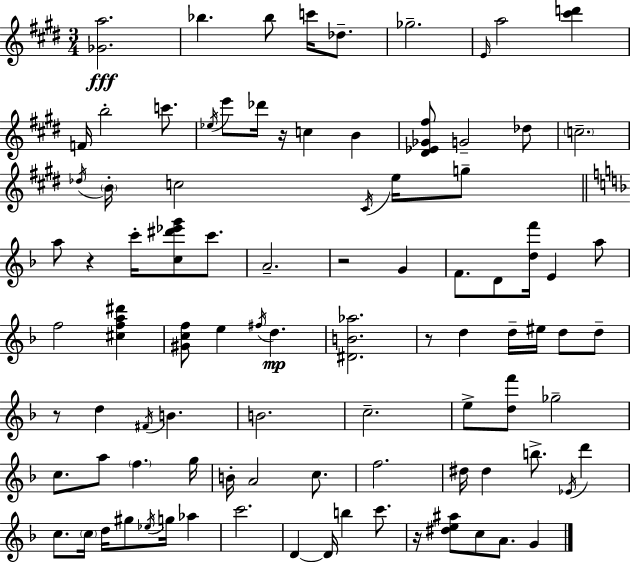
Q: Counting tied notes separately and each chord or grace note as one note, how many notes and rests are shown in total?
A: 93